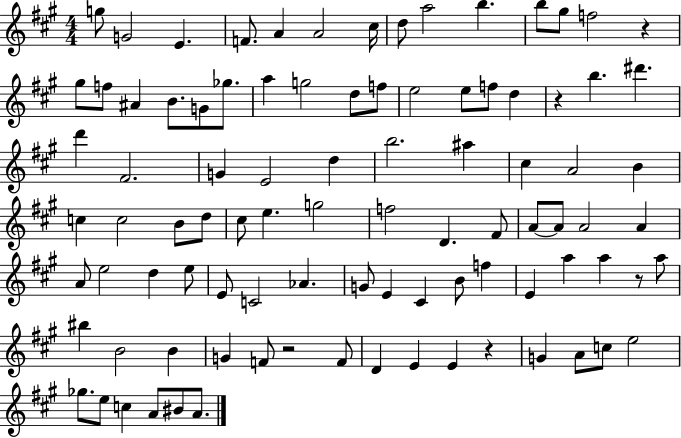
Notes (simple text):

G5/e G4/h E4/q. F4/e. A4/q A4/h C#5/s D5/e A5/h B5/q. B5/e G#5/e F5/h R/q G#5/e F5/e A#4/q B4/e. G4/e Gb5/e. A5/q G5/h D5/e F5/e E5/h E5/e F5/e D5/q R/q B5/q. D#6/q. D6/q F#4/h. G4/q E4/h D5/q B5/h. A#5/q C#5/q A4/h B4/q C5/q C5/h B4/e D5/e C#5/e E5/q. G5/h F5/h D4/q. F#4/e A4/e A4/e A4/h A4/q A4/e E5/h D5/q E5/e E4/e C4/h Ab4/q. G4/e E4/q C#4/q B4/e F5/q E4/q A5/q A5/q R/e A5/e B#5/q B4/h B4/q G4/q F4/e R/h F4/e D4/q E4/q E4/q R/q G4/q A4/e C5/e E5/h Gb5/e. E5/e C5/q A4/e B#4/e A4/e.